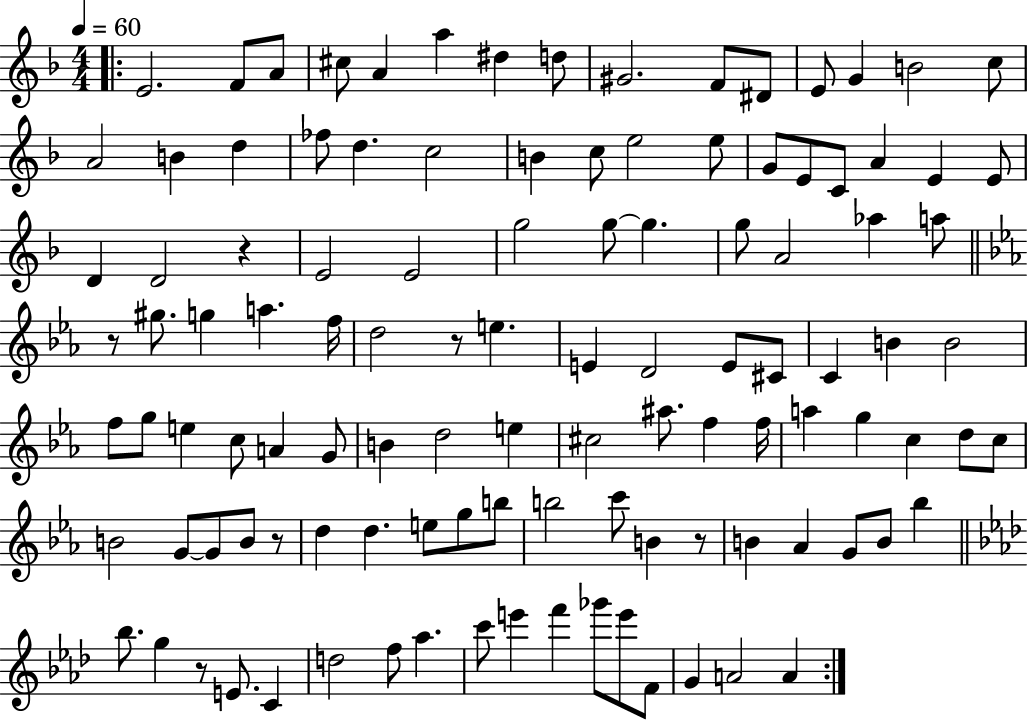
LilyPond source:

{
  \clef treble
  \numericTimeSignature
  \time 4/4
  \key f \major
  \tempo 4 = 60
  \repeat volta 2 { \bar ".|:" e'2. f'8 a'8 | cis''8 a'4 a''4 dis''4 d''8 | gis'2. f'8 dis'8 | e'8 g'4 b'2 c''8 | \break a'2 b'4 d''4 | fes''8 d''4. c''2 | b'4 c''8 e''2 e''8 | g'8 e'8 c'8 a'4 e'4 e'8 | \break d'4 d'2 r4 | e'2 e'2 | g''2 g''8~ g''4. | g''8 a'2 aes''4 a''8 | \break \bar "||" \break \key ees \major r8 gis''8. g''4 a''4. f''16 | d''2 r8 e''4. | e'4 d'2 e'8 cis'8 | c'4 b'4 b'2 | \break f''8 g''8 e''4 c''8 a'4 g'8 | b'4 d''2 e''4 | cis''2 ais''8. f''4 f''16 | a''4 g''4 c''4 d''8 c''8 | \break b'2 g'8~ g'8 b'8 r8 | d''4 d''4. e''8 g''8 b''8 | b''2 c'''8 b'4 r8 | b'4 aes'4 g'8 b'8 bes''4 | \break \bar "||" \break \key aes \major bes''8. g''4 r8 e'8. c'4 | d''2 f''8 aes''4. | c'''8 e'''4 f'''4 ges'''8 e'''8 f'8 | g'4 a'2 a'4 | \break }
}